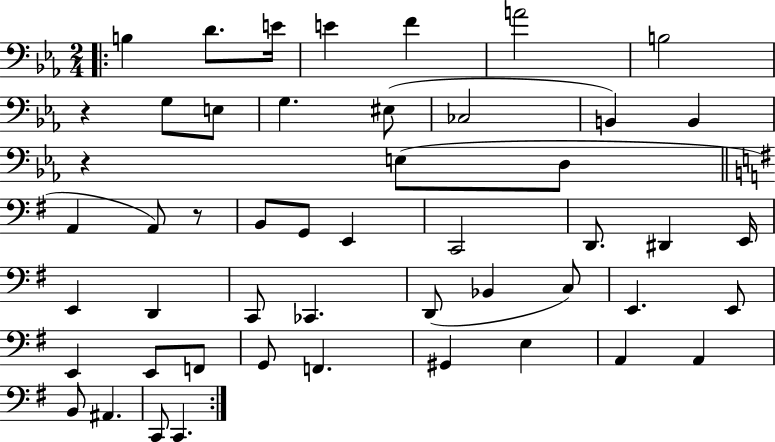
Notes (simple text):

B3/q D4/e. E4/s E4/q F4/q A4/h B3/h R/q G3/e E3/e G3/q. E#3/e Cb3/h B2/q B2/q R/q E3/e D3/e A2/q A2/e R/e B2/e G2/e E2/q C2/h D2/e. D#2/q E2/s E2/q D2/q C2/e Cb2/q. D2/e Bb2/q C3/e E2/q. E2/e E2/q E2/e F2/e G2/e F2/q. G#2/q E3/q A2/q A2/q B2/e A#2/q. C2/e C2/q.